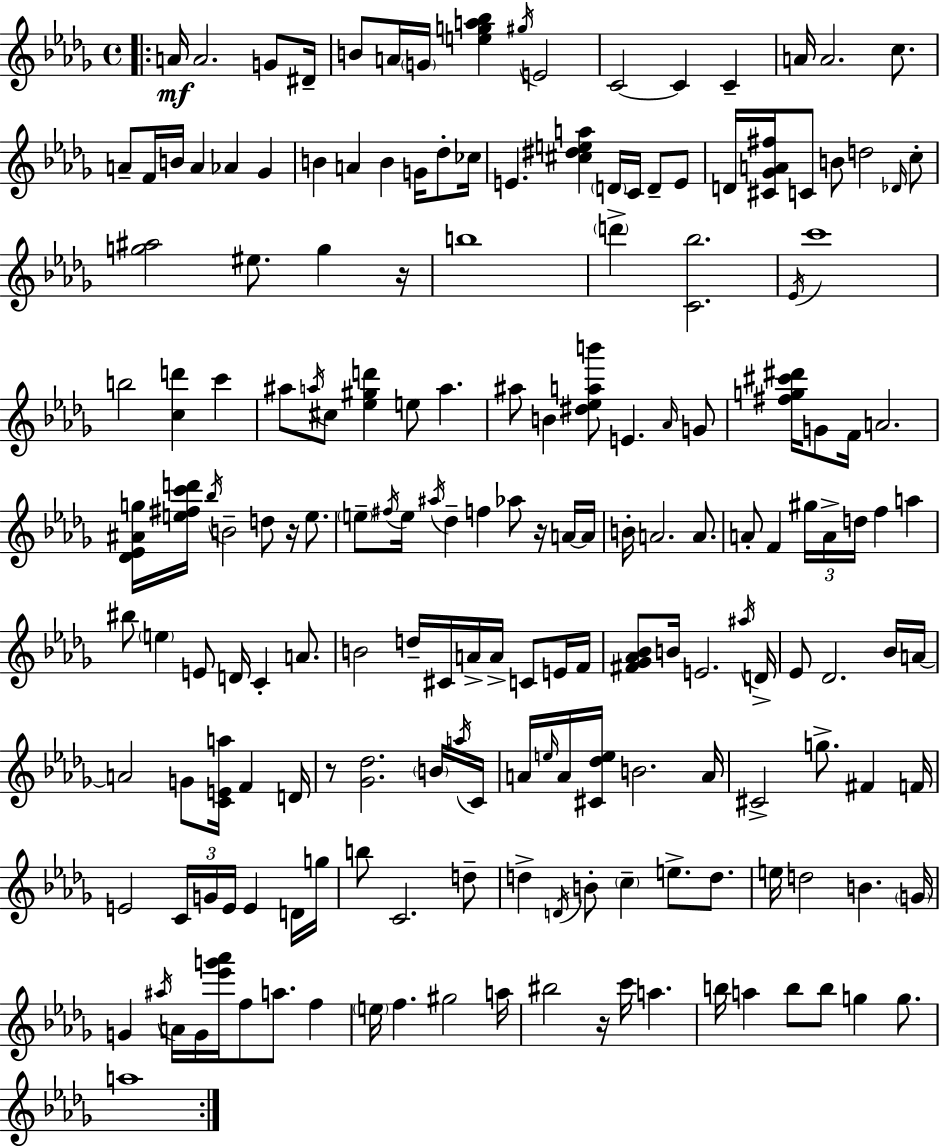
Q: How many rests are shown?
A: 5